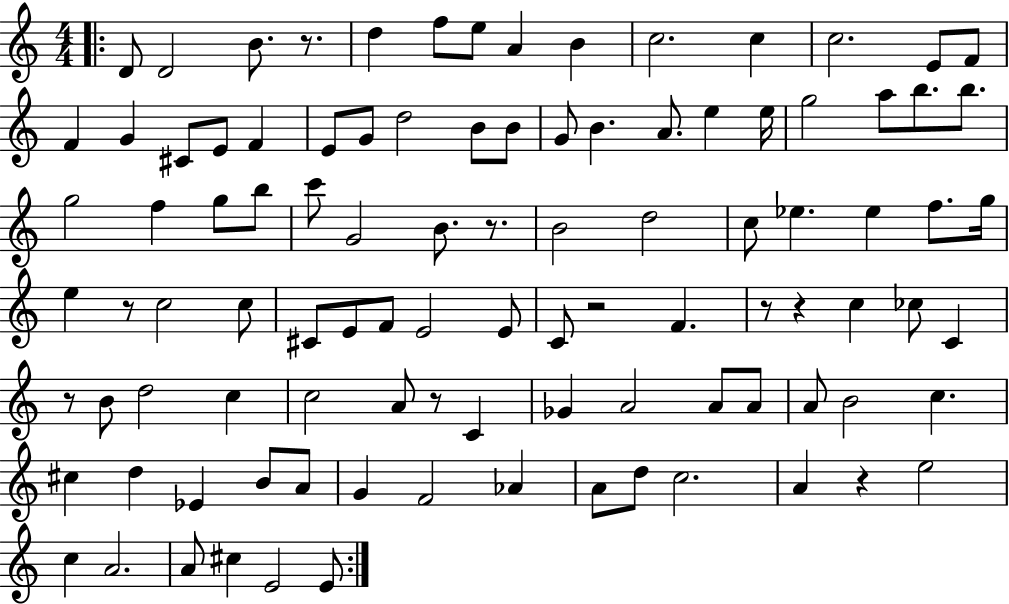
D4/e D4/h B4/e. R/e. D5/q F5/e E5/e A4/q B4/q C5/h. C5/q C5/h. E4/e F4/e F4/q G4/q C#4/e E4/e F4/q E4/e G4/e D5/h B4/e B4/e G4/e B4/q. A4/e. E5/q E5/s G5/h A5/e B5/e. B5/e. G5/h F5/q G5/e B5/e C6/e G4/h B4/e. R/e. B4/h D5/h C5/e Eb5/q. Eb5/q F5/e. G5/s E5/q R/e C5/h C5/e C#4/e E4/e F4/e E4/h E4/e C4/e R/h F4/q. R/e R/q C5/q Cb5/e C4/q R/e B4/e D5/h C5/q C5/h A4/e R/e C4/q Gb4/q A4/h A4/e A4/e A4/e B4/h C5/q. C#5/q D5/q Eb4/q B4/e A4/e G4/q F4/h Ab4/q A4/e D5/e C5/h. A4/q R/q E5/h C5/q A4/h. A4/e C#5/q E4/h E4/e